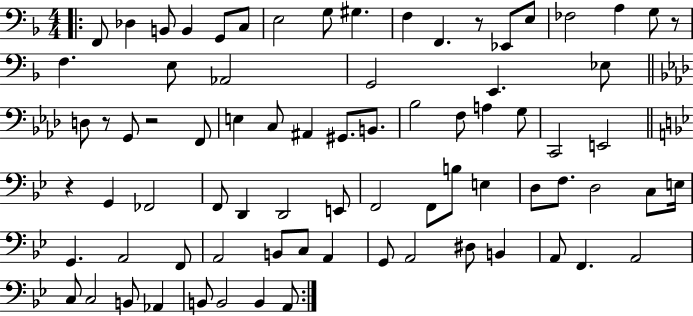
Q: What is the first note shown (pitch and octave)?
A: F2